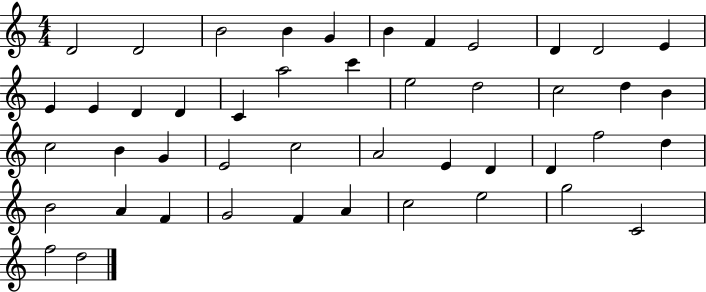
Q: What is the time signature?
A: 4/4